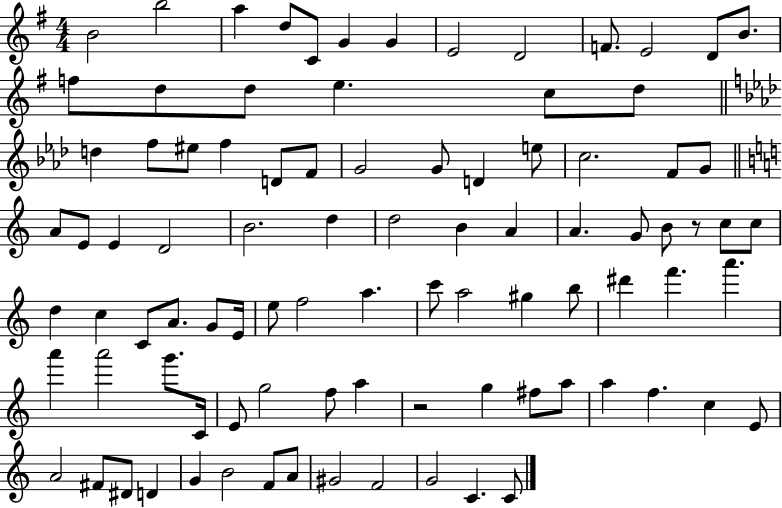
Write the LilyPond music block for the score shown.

{
  \clef treble
  \numericTimeSignature
  \time 4/4
  \key g \major
  b'2 b''2 | a''4 d''8 c'8 g'4 g'4 | e'2 d'2 | f'8. e'2 d'8 b'8. | \break f''8 d''8 d''8 e''4. c''8 d''8 | \bar "||" \break \key aes \major d''4 f''8 eis''8 f''4 d'8 f'8 | g'2 g'8 d'4 e''8 | c''2. f'8 g'8 | \bar "||" \break \key a \minor a'8 e'8 e'4 d'2 | b'2. d''4 | d''2 b'4 a'4 | a'4. g'8 b'8 r8 c''8 c''8 | \break d''4 c''4 c'8 a'8. g'8 e'16 | e''8 f''2 a''4. | c'''8 a''2 gis''4 b''8 | dis'''4 f'''4. a'''4. | \break a'''4 a'''2 g'''8. c'16 | e'8 g''2 f''8 a''4 | r2 g''4 fis''8 a''8 | a''4 f''4. c''4 e'8 | \break a'2 fis'8 dis'8 d'4 | g'4 b'2 f'8 a'8 | gis'2 f'2 | g'2 c'4. c'8 | \break \bar "|."
}